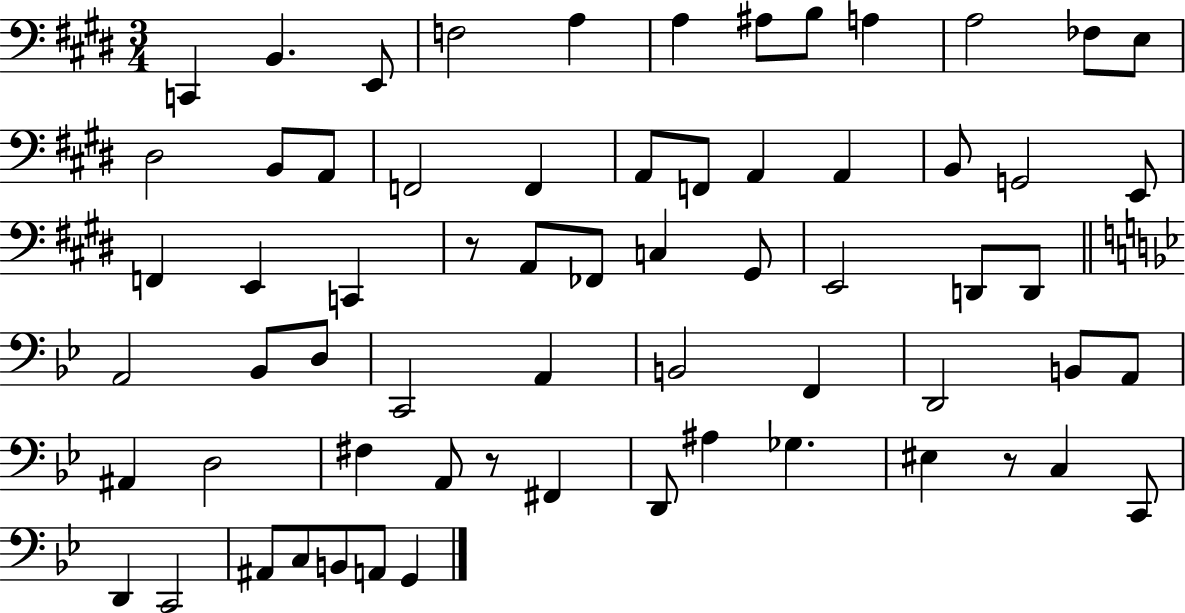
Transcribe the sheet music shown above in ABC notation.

X:1
T:
M:3/4
L:1/8
K:E clef=bass
=C,,2 B,,3 E,, | =F,4 A,2 | A,2 ^A, B, =A,2 | A,4 _F, E, |
D,4 B,, A,, | =F,,4 =F,,2 | A,, =F,, A,,2 A,,2 | B,, =G,,4 E,, |
=F,,2 E,,2 =C,,2 | z A,, _F,, =C,2 G,, | E,,4 =D,, =D,, ||
K:Bb clef=bass
A,,4 B,, D, | C,,4 A,,2 | =B,,4 F,,2 | D,,4 =B,, A,, |
^A,,2 D,4 | ^F,2 A,, z ^F,,2 | D,, ^A,2 _G,3 | ^E,2 z C,2 C,, |
D,,2 C,,4 | ^A,, C, =B,, =A,, G,,2 |]